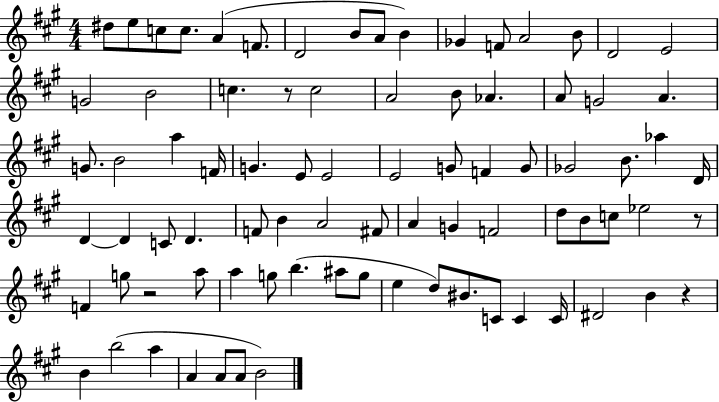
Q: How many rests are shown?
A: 4